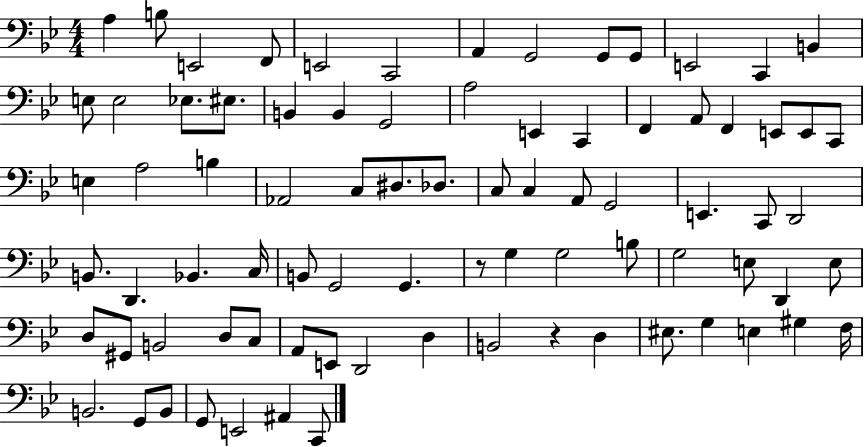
X:1
T:
M:4/4
L:1/8
K:Bb clef=bass
A,2 =B, =E,,4 F,, | =E,,4 C,,4 | A,,2 G,,4 G,, G,, | =E,,4 C,,2 =B,,2 |
=E, =E,4 _E,3/2 ^E,3/2 | =B,,2 =B,,2 G,,4 | A,4 =E,,2 C,,2 | F,,2 A,, F,,2 =E,, =E,, C,, |
=E,2 A,4 =B,2 | _A,,4 C, ^D,3/2 _D,3/2 | C, C,2 A,, G,,4 | =E,,3 C,, D,,4 |
=B,,3/2 D,,3 _B,,3 C,/2 | =B,, G,,4 G,,3 | z G,2 G,4 =B, | G,4 =E, D,,2 =E, |
D, ^G,, =B,,4 D, C, | A,, =E,, D,,4 D,2 | =B,,4 z2 D,2 | ^E,3/2 G,2 =E,2 ^G,2 F,/2 |
=B,,6 G,, =B,, | G,, =E,,4 ^A,,2 C,, |]